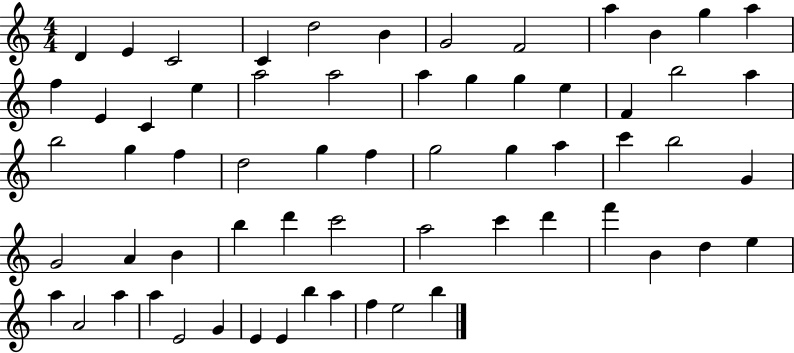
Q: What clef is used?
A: treble